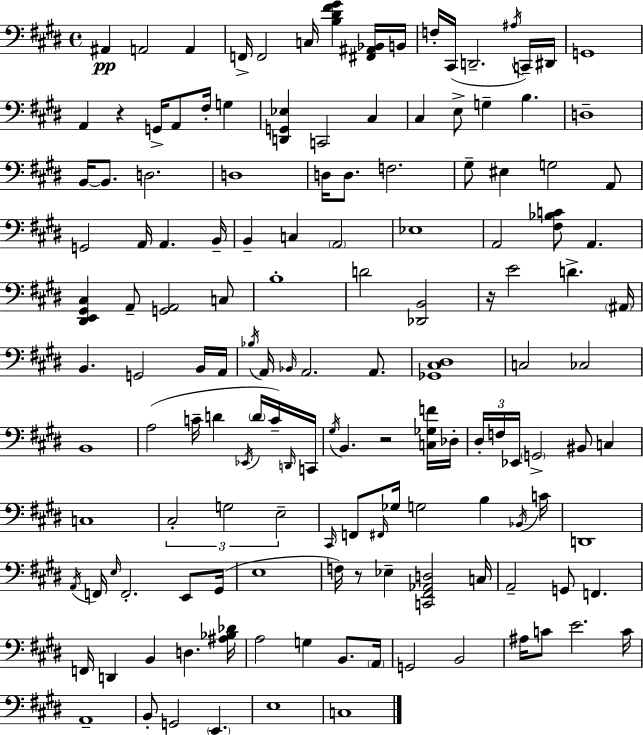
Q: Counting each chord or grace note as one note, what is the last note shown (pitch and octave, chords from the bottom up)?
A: C3